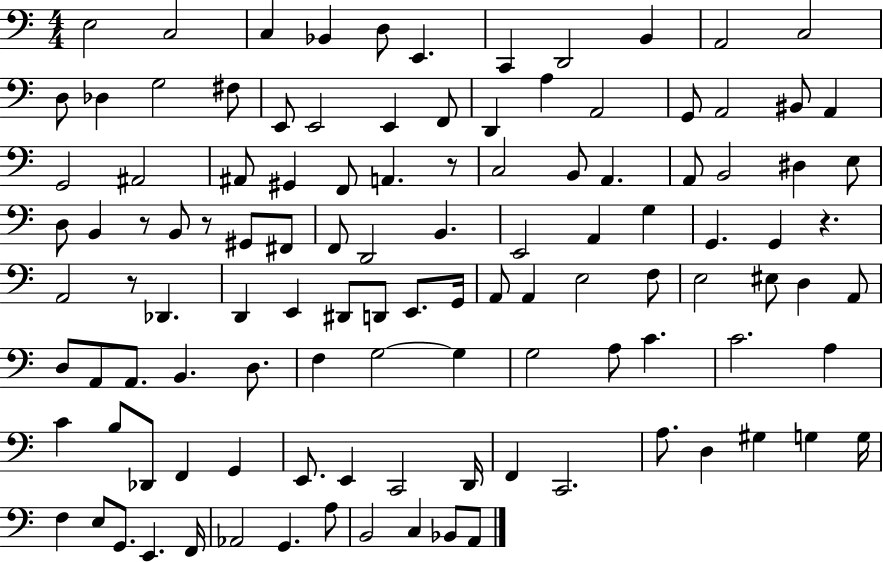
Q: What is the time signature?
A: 4/4